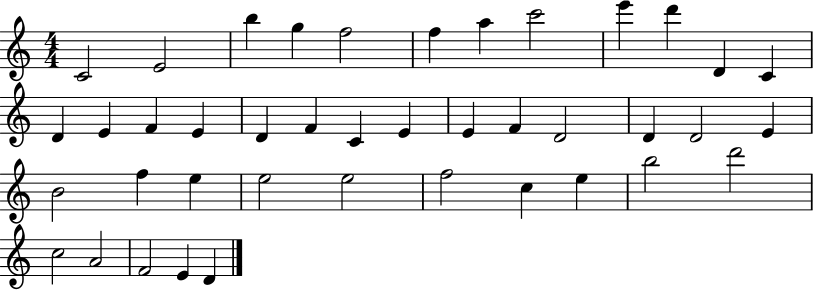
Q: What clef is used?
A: treble